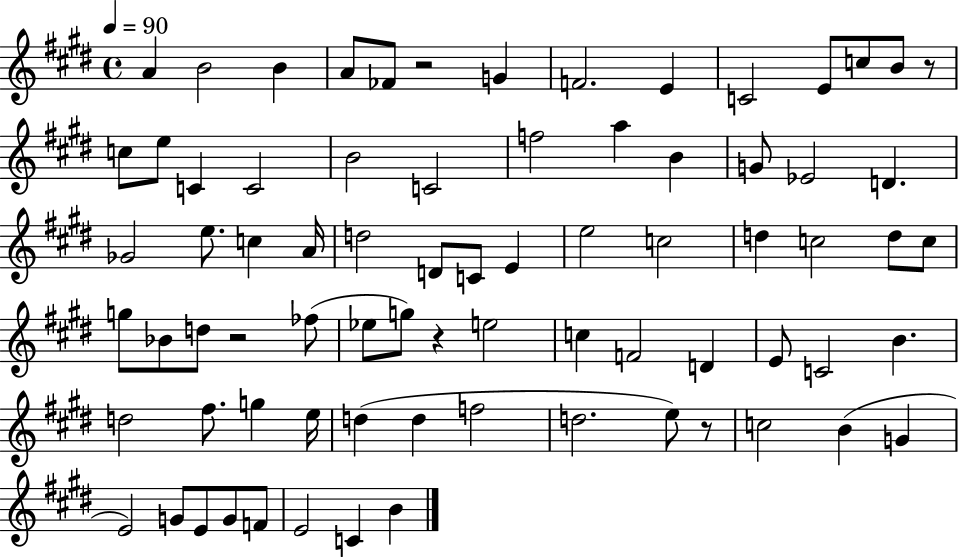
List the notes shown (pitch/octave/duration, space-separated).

A4/q B4/h B4/q A4/e Fb4/e R/h G4/q F4/h. E4/q C4/h E4/e C5/e B4/e R/e C5/e E5/e C4/q C4/h B4/h C4/h F5/h A5/q B4/q G4/e Eb4/h D4/q. Gb4/h E5/e. C5/q A4/s D5/h D4/e C4/e E4/q E5/h C5/h D5/q C5/h D5/e C5/e G5/e Bb4/e D5/e R/h Fb5/e Eb5/e G5/e R/q E5/h C5/q F4/h D4/q E4/e C4/h B4/q. D5/h F#5/e. G5/q E5/s D5/q D5/q F5/h D5/h. E5/e R/e C5/h B4/q G4/q E4/h G4/e E4/e G4/e F4/e E4/h C4/q B4/q